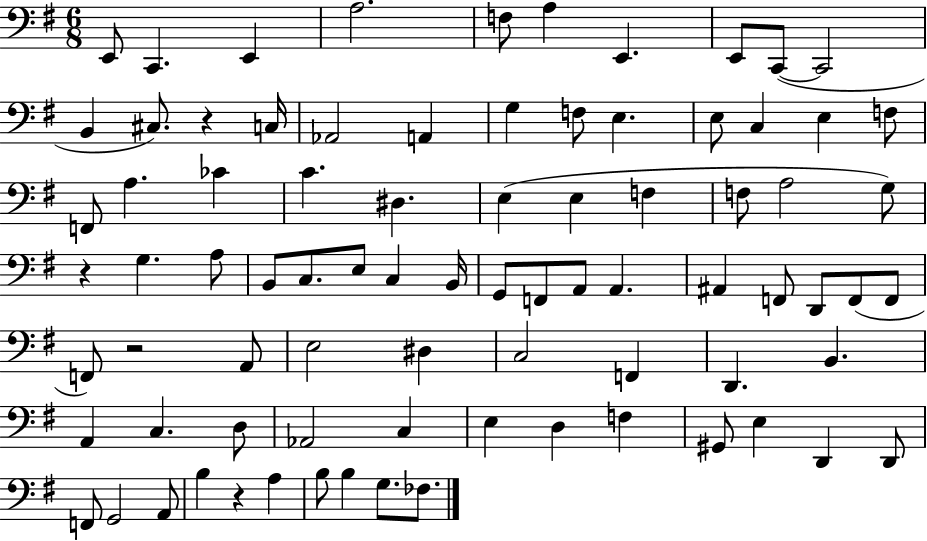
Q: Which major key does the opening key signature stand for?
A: G major